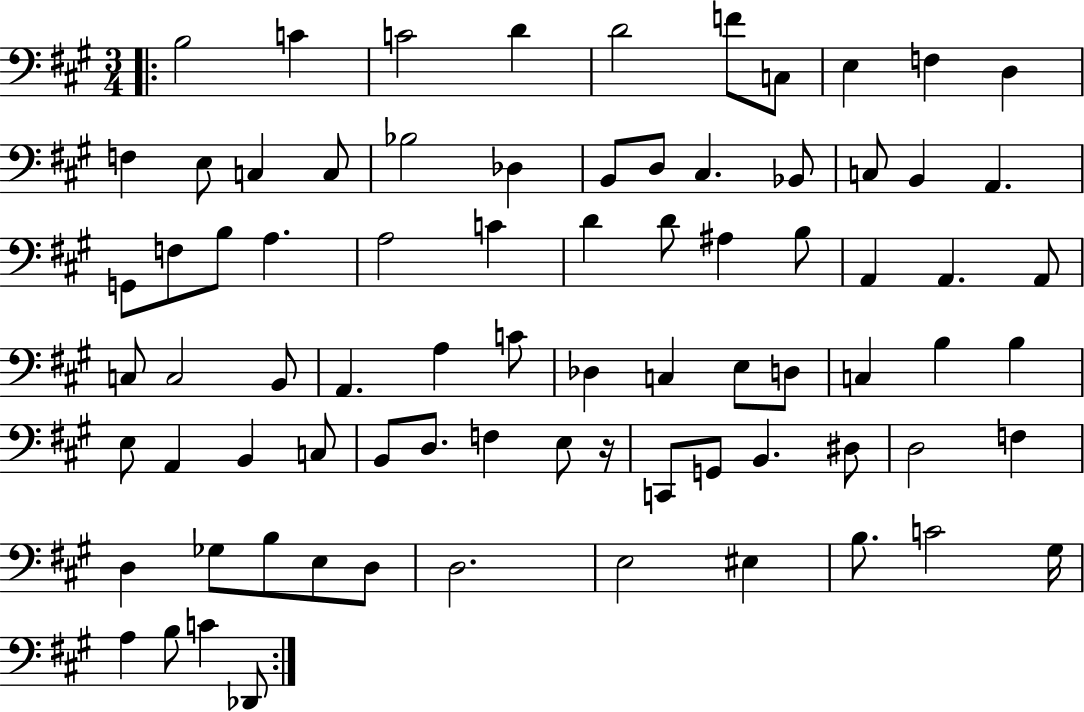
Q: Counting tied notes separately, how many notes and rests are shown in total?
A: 79